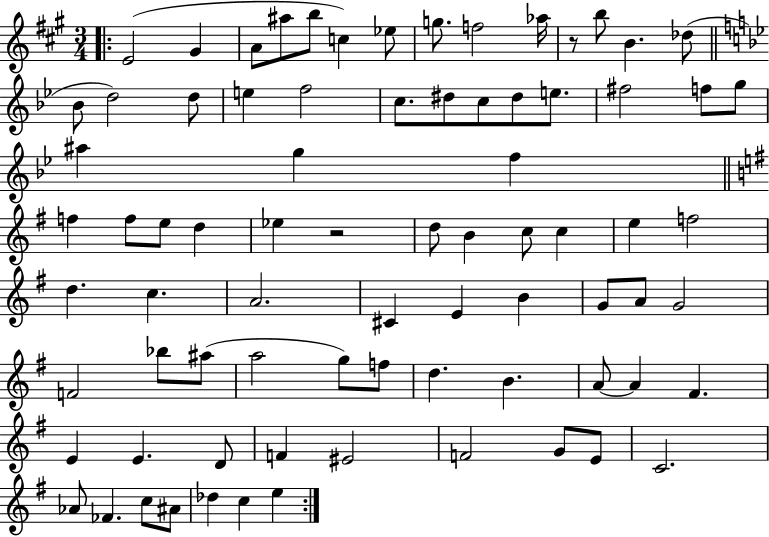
E4/h G#4/q A4/e A#5/e B5/e C5/q Eb5/e G5/e. F5/h Ab5/s R/e B5/e B4/q. Db5/e Bb4/e D5/h D5/e E5/q F5/h C5/e. D#5/e C5/e D#5/e E5/e. F#5/h F5/e G5/e A#5/q G5/q F5/q F5/q F5/e E5/e D5/q Eb5/q R/h D5/e B4/q C5/e C5/q E5/q F5/h D5/q. C5/q. A4/h. C#4/q E4/q B4/q G4/e A4/e G4/h F4/h Bb5/e A#5/e A5/h G5/e F5/e D5/q. B4/q. A4/e A4/q F#4/q. E4/q E4/q. D4/e F4/q E#4/h F4/h G4/e E4/e C4/h. Ab4/e Fb4/q. C5/e A#4/e Db5/q C5/q E5/q